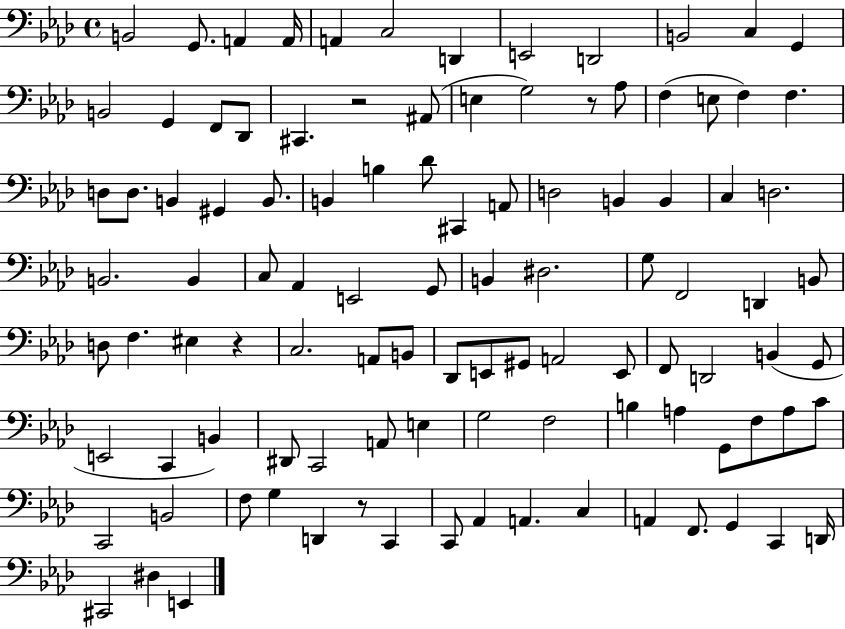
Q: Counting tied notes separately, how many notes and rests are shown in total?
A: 104